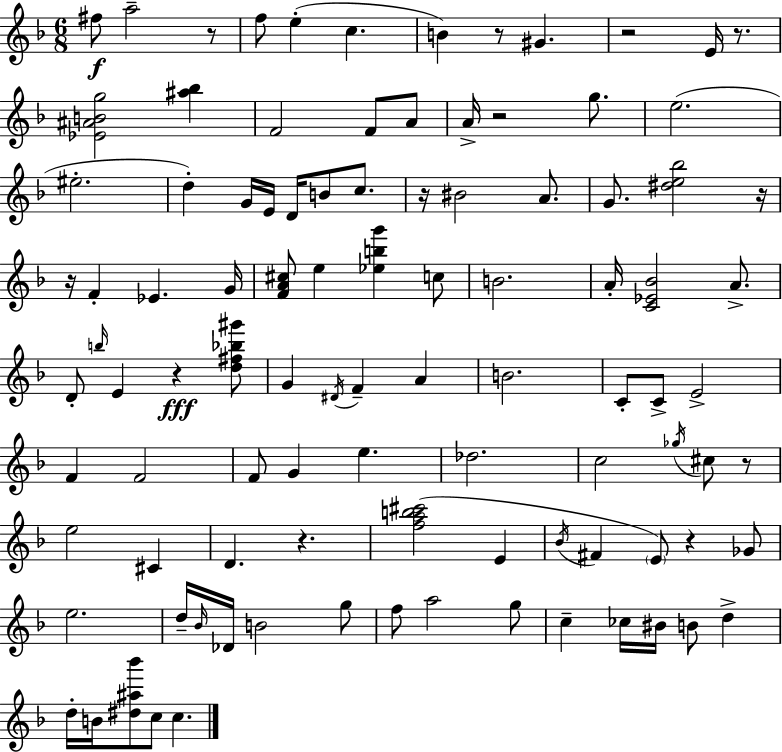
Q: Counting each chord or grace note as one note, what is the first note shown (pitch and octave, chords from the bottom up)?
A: F#5